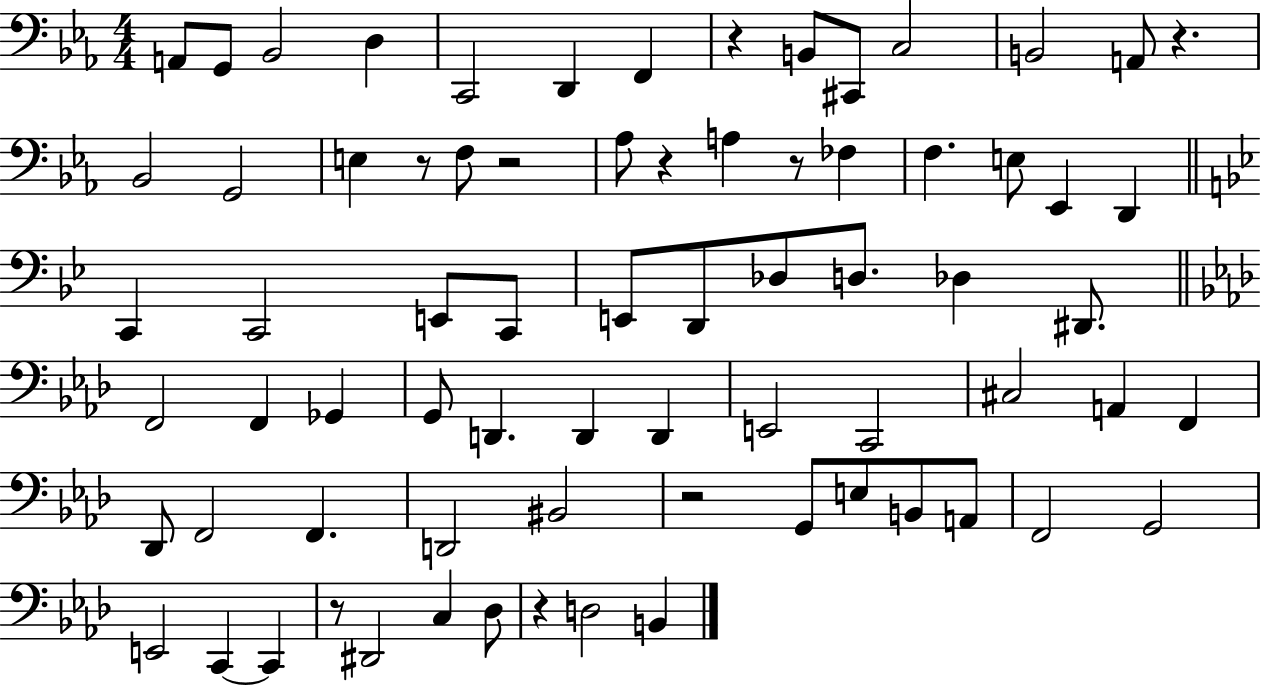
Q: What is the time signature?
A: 4/4